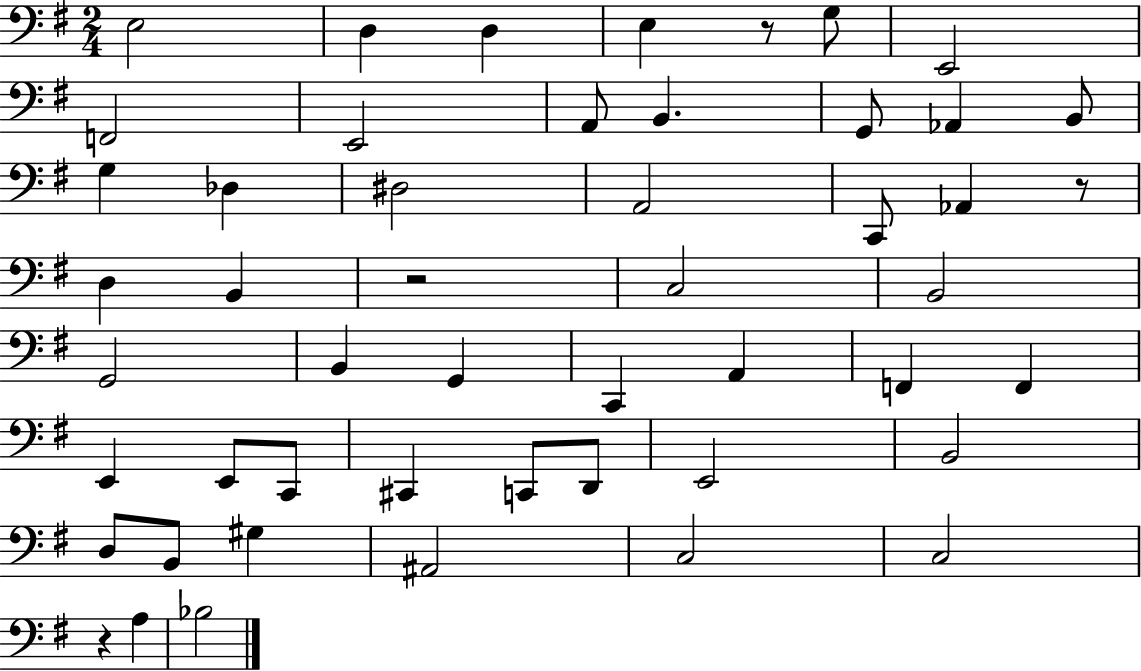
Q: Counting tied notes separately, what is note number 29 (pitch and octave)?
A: F2